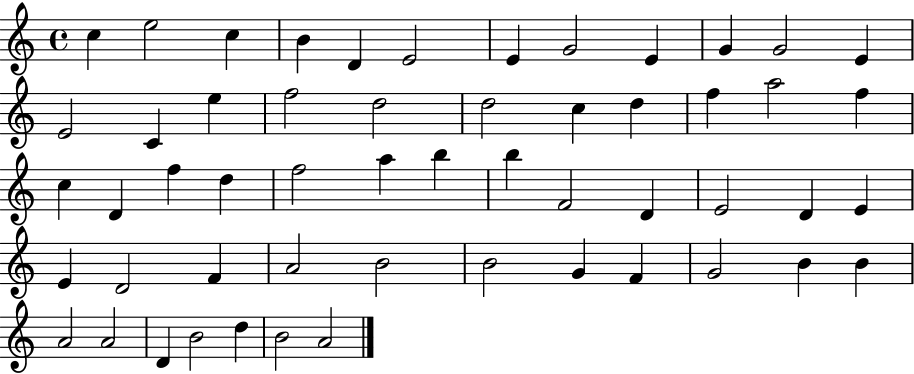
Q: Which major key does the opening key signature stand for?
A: C major